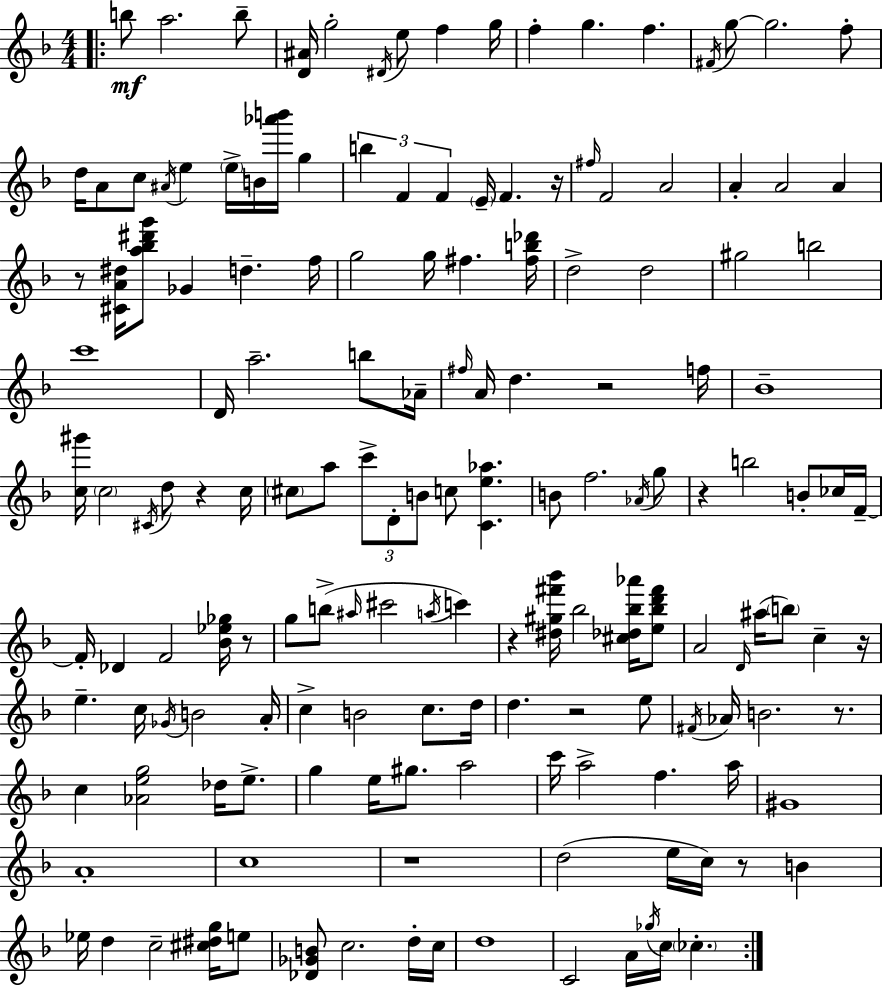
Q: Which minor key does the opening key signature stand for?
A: D minor